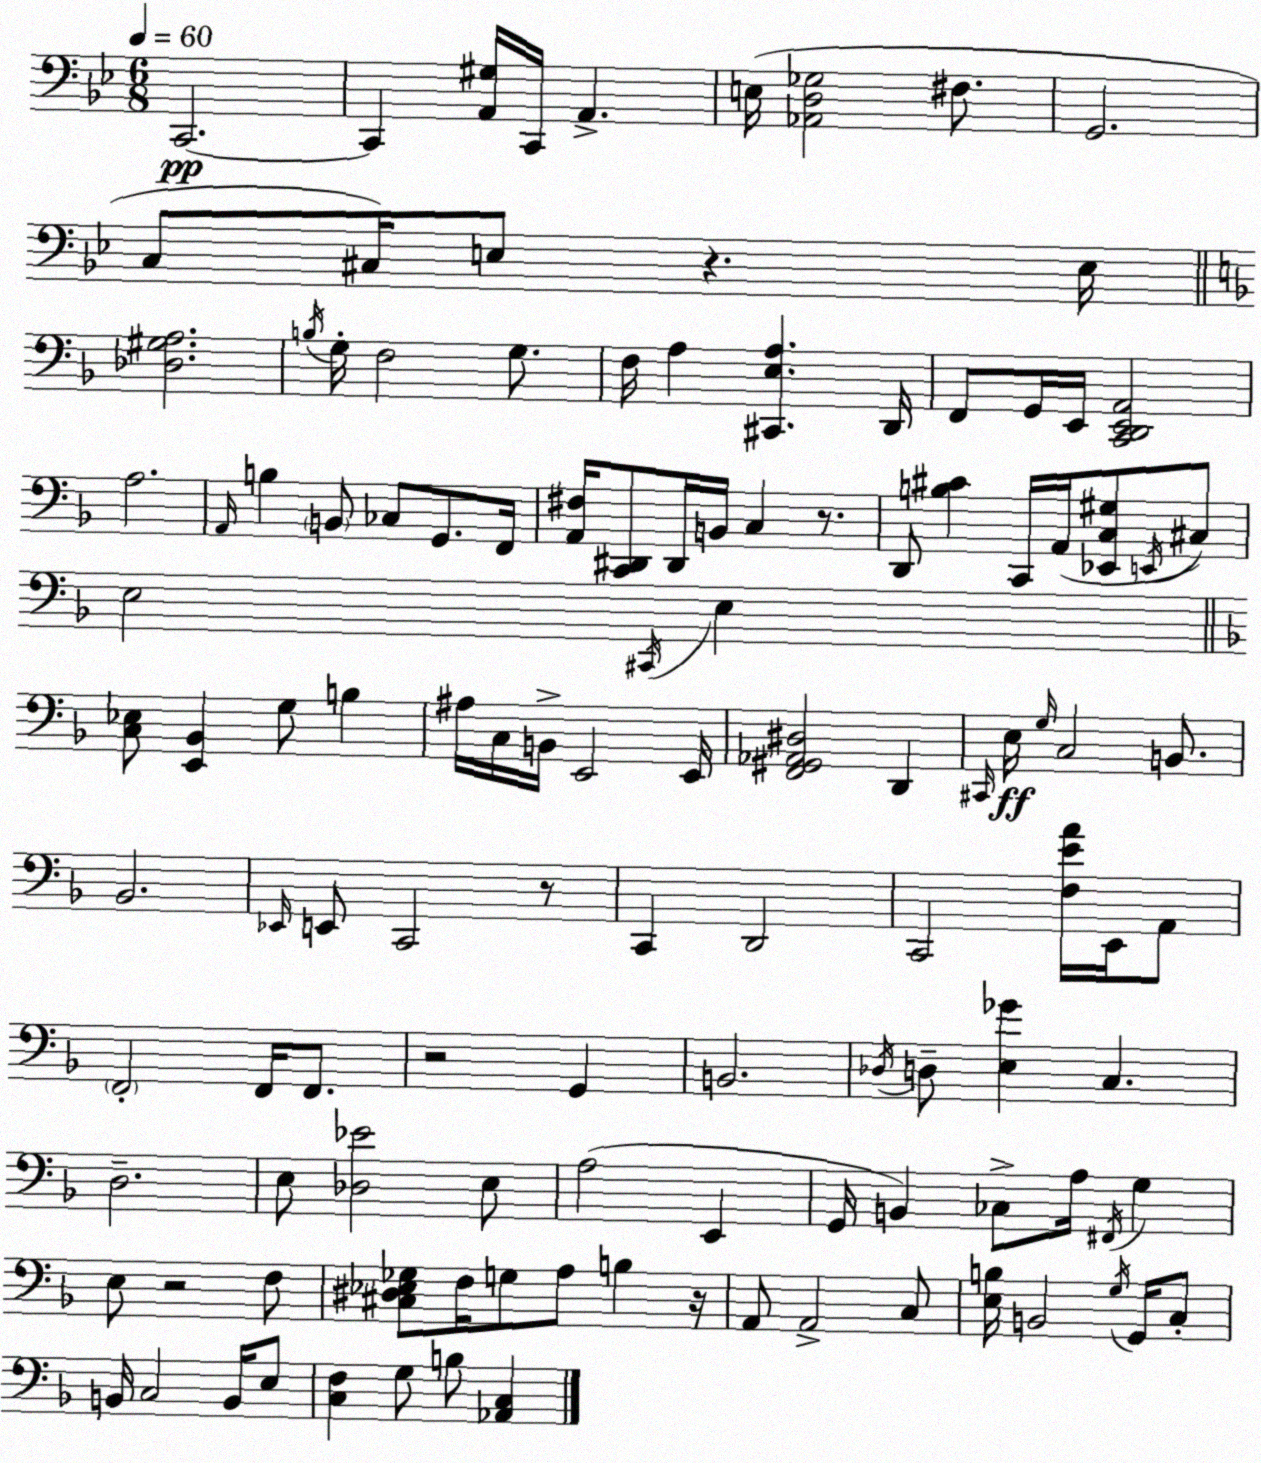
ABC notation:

X:1
T:
M:6/8
L:1/8
Q:1/4=60
K:Gm clef=bass
!pp!C,,6- | C,,2 [A,,^G,]/2 C,,/2 !accent!A,,3 | (=E,/2 [_A,,D,_G,]4 ^F,3/2 | G,,6 |
C, ^C,/2) =E, z3 =E,/2 ||
K:Dm clef=bass
[_D,^G,A,]6 | {/=B,/2} .G,/2 F,4 G,3/2 | F,/2 A,2 [^C,,E,A,]3 D,,/2 | F,, G,,/2 E,,/2 [C,,D,,E,,A,,]4 |
A,6 | {A,,/2} =B,2 =B,, _C, G,,3/2 F,,/2 | [A,,^F,]/2 [C,,^D,,] ^D,,/2 =B,,/2 C,2 z3/2 | D,, [=B,^C]2 =C,,/2 (A,,/2 [_E,,=C,^G,] {/=E,,/2} ^C,) |
E,4 {/^C,,/2} E,2 ||
K:F clef=bass
[C,_E,] [=E,,B,,]2 G, =B,2 | ^A,/2 C,/2 !accent!=B,,/2 E,,4 E,,/2 | [F,,^G,,_A,,^D,]4 =D,,2 | {^C,,/2} !ff!E,/2 {G,/2} =C,4 =B,,3/2 |
B,,6 | {_E,,/2} =E,, C,,4 z | C,,2 D,,4 | C,,4 [F,EA]/2 E,,/2 A,, |
.F,,4 F,,/2 F,,3/2 | z4 G,,2 | =B,,6 | {/_D,/2} !tenuto!=D, [E,_G]2 C,3 |
!tenuto!D,6 | E, [_D,_E]4 =E, | (A,4 E,,2 | G,,/2 =B,,2) !accent!_C, A,/2 {/^F,,/2} G,2 |
E, z4 F, | [^C,^D,_E,_G,] F,/2 =G, A, =B,2 z/2 | A,, !accent!A,,4 C, | [E,=B,]/2 =B,,4 {/G,/2} G,,/2 .C, |
=B,,/2 C,4 =B,,/2 E, | [C,F,]2 G, =B, [_A,,C,]2 |]